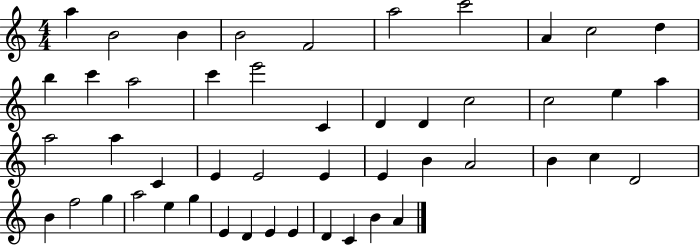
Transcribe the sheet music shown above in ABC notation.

X:1
T:
M:4/4
L:1/8
K:C
a2 B4 B2 | B4 F4 | a4 c'4 | A2 c4 d2 |
b2 c'2 a4 | c'2 e'4 C2 | D2 D2 c4 | c4 e2 a2 |
a4 a2 C2 | E2 E4 E2 | E2 B2 A4 | B2 c2 D4 |
B2 f4 g2 | a4 e2 g2 | E2 D2 E2 E2 | D2 C2 B2 A2 |]